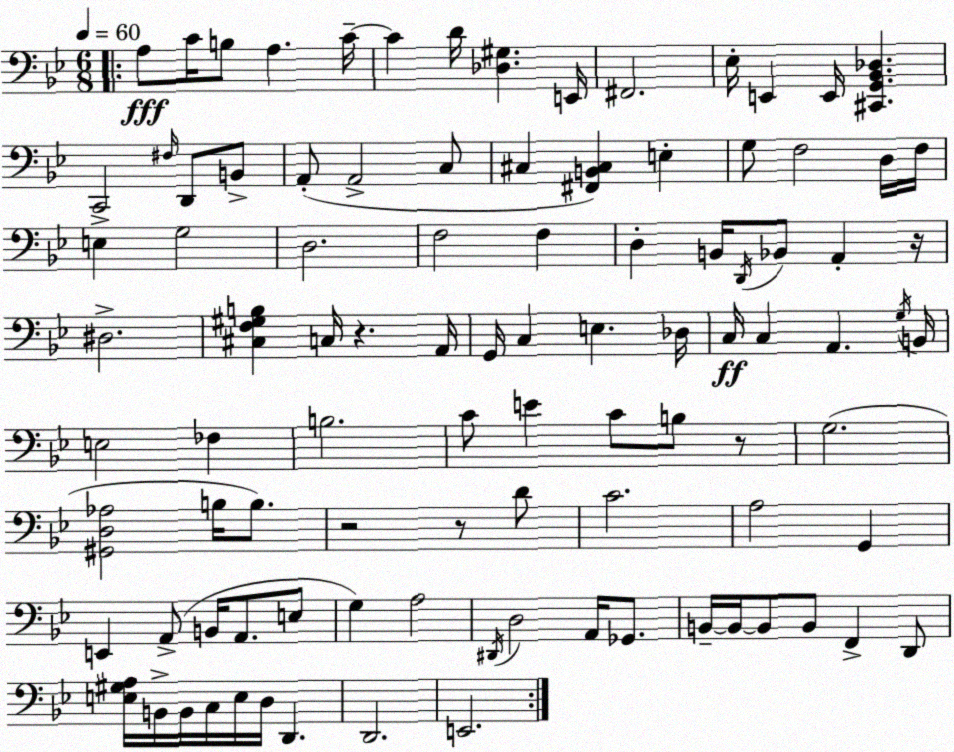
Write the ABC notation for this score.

X:1
T:
M:6/8
L:1/8
Q:1/4=60
K:Bb clef=bass
|: !fff!A, C/2 =B, A,3 !tenuto!C/2- | C2 D/2 [_D,^G,]3 =E,,/2 | ^F,,6 | .E,/2 =E,,2 =E,,/2 [^C,,G,,B,,_D,]3 |
C,,4 {^F,/2} D,, !accent!=B,, | (.A,, !accent!A,,4 C, | ^C,2 [^F,,=B,,^C,]2) .=E,2 | G, F,4 D,/2 F,/2 |
!accent!=E,2 G,4 | D,6 | F,4 F,2 | .D,2 =B,,/2 {/D,,/2} _B,, .A,,2 z/2 |
!accent!^D,6 | [^C,F,^G,=B,]2 =C,/2 z3 A,,/2 | G,,/2 C,2 =E,3 _D,/2 | !ff!C,/2 C,2 A,,3 {/G,/2} =B,,/2 |
=E,4 _F,2 | =B,6 | C =E2 C =B, z | (G,6 |
[^G,,D,_A,]4 =B,/2 =B,3/2) | z4 z D | C6 | A,4 G,,2 |
=E,,2 (!accent!A,, =B,,/2 A,,3/2 =E, | G,2) A,4 | {/^D,,/2} =D,4 A,,/2 _G,,3/2 | !tenuto!=B,,/2- =B,,/2- =B,, =B,, !accent!F,,2 D,, |
[=E,^G,A,]/2 !accent!=B,,/2 =B,,/2 C,/2 =E,/2 D,/2 D,,3 | D,,6 | =E,,6 :|